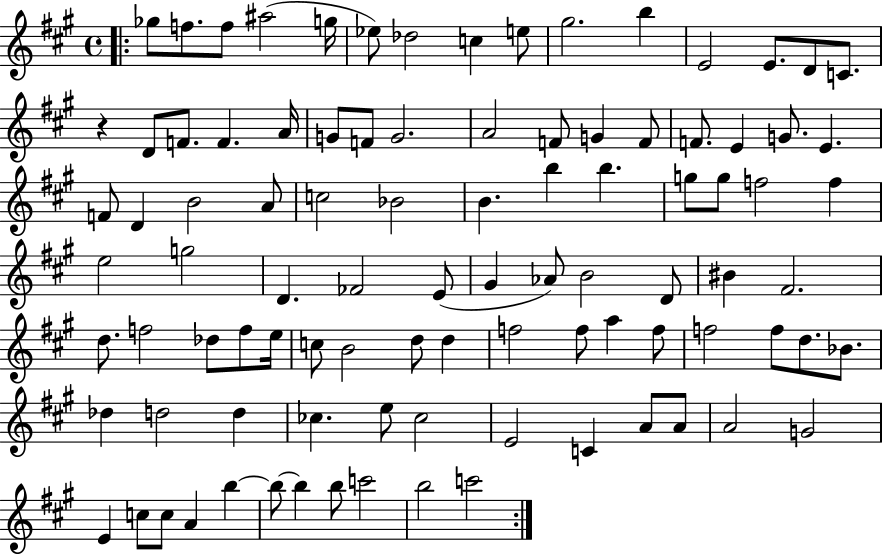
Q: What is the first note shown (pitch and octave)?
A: Gb5